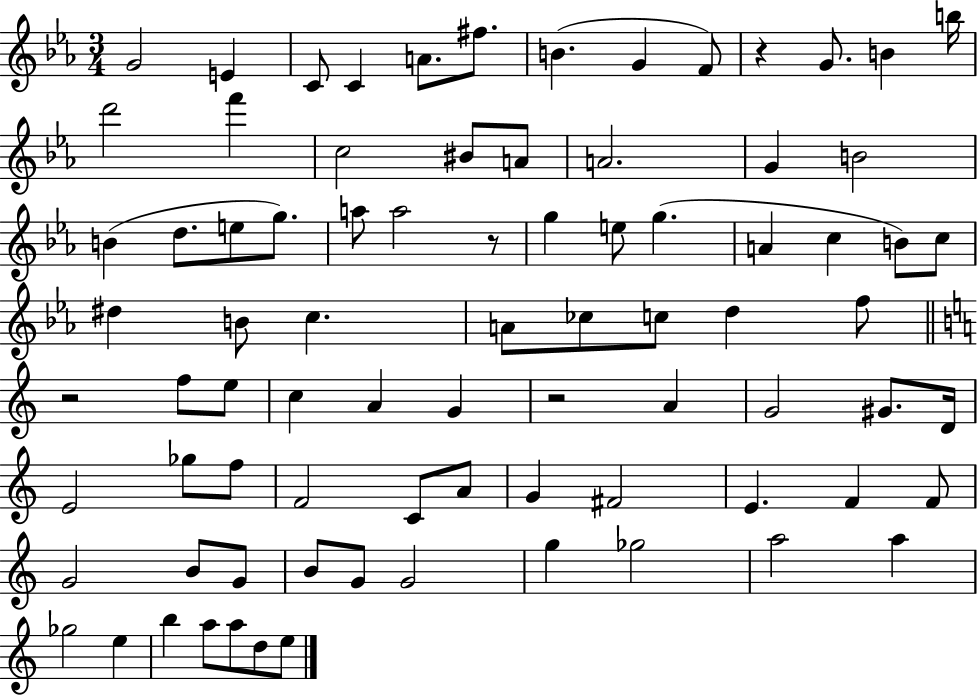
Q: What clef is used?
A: treble